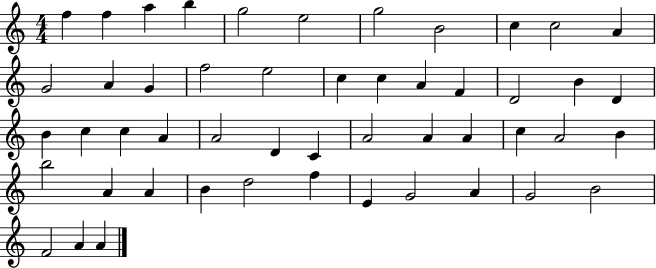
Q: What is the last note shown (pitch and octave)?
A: A4